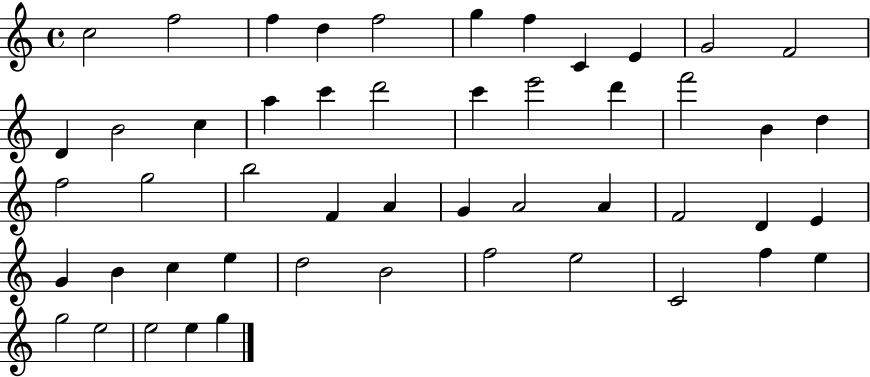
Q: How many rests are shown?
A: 0